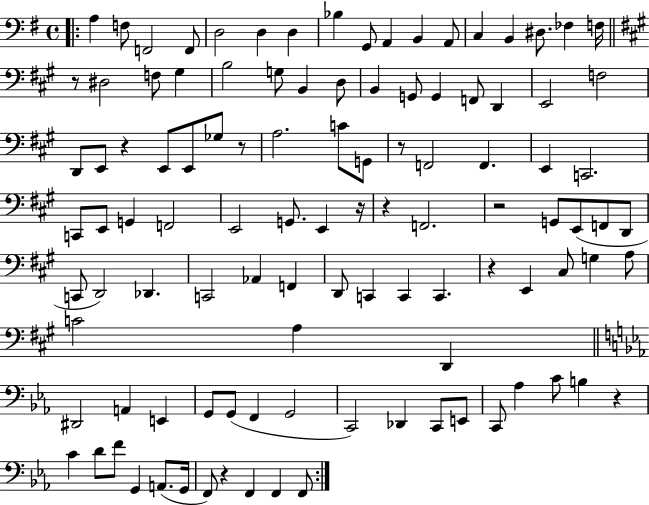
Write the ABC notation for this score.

X:1
T:
M:C
L:1/8
K:G clef=bass
|: A,2 =F, =F,,4 =F,, | D,4 D,2 D,2 | _B,2 G,, A,,2 =B,,2 A,, | C,2 B,,2 ^D,3/2 _F,2 =F,/2 ||
K:A clef=bass
z ^D,4 =F, G,2 | B,4 =G, B,,2 D, | B,,2 =G,, =G,,2 =F,, D,,2 | E,,4 =F,4 |
D,, E,, z2 E,, E,, _G, z | A,6 =C =G,, | z =F,,4 =F,,3 | E,,2 =C,,6 |
=C,, E,, =G,,2 =F,,4 | E,,4 =G,,3/2 E,,2 z/2 | z2 =F,,6 | z4 =G,, (E,, =F,, D,, |
=C,, D,,4) _D,,3 | =C,,4 _A,,2 =F,,2 | D,, =C,,2 =C,,2 =C,,3 | z2 E,,2 C, =G,2 A, |
=C4 A,2 D,,2 ||
K:Eb clef=bass
^D,,4 =A,,2 =E,,2 | G,, (G,, F,,2 G,,4 | C,,4) _D,,2 C,, =E,, | C,, A,2 C =B,2 z2 |
C2 D F G,,2 (=A,,3/2 G,,/2 | F,,) z2 F,,2 F,,2 F,, :|